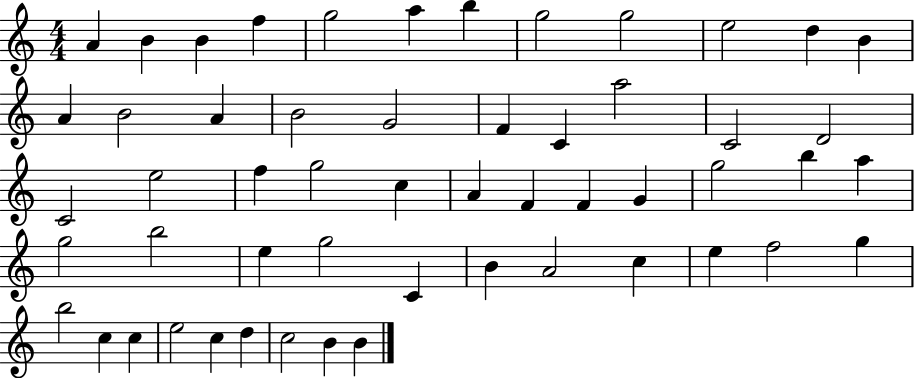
A4/q B4/q B4/q F5/q G5/h A5/q B5/q G5/h G5/h E5/h D5/q B4/q A4/q B4/h A4/q B4/h G4/h F4/q C4/q A5/h C4/h D4/h C4/h E5/h F5/q G5/h C5/q A4/q F4/q F4/q G4/q G5/h B5/q A5/q G5/h B5/h E5/q G5/h C4/q B4/q A4/h C5/q E5/q F5/h G5/q B5/h C5/q C5/q E5/h C5/q D5/q C5/h B4/q B4/q